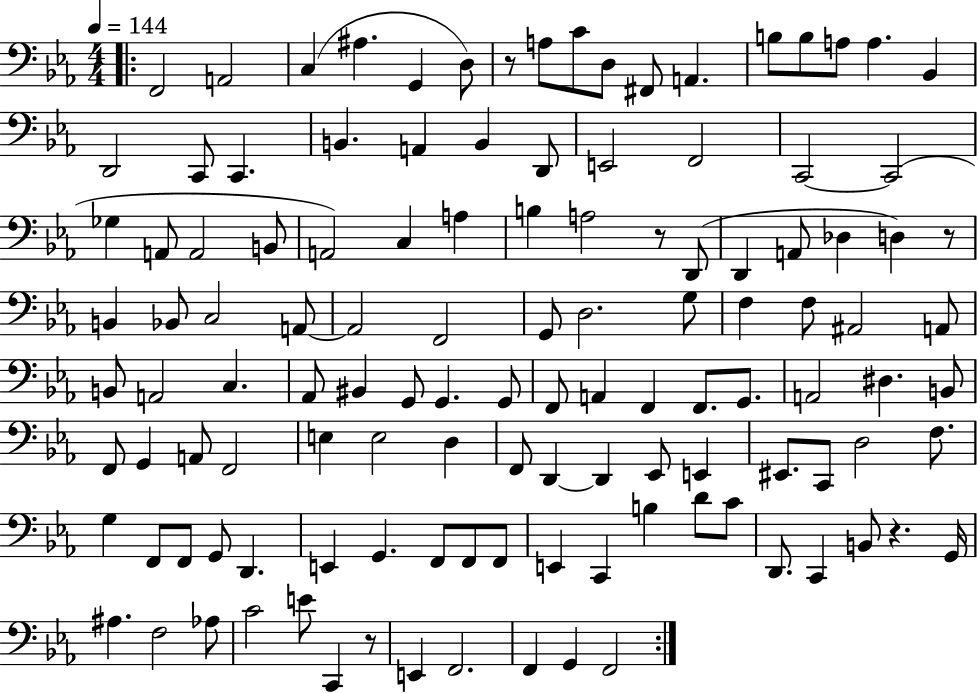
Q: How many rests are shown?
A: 5